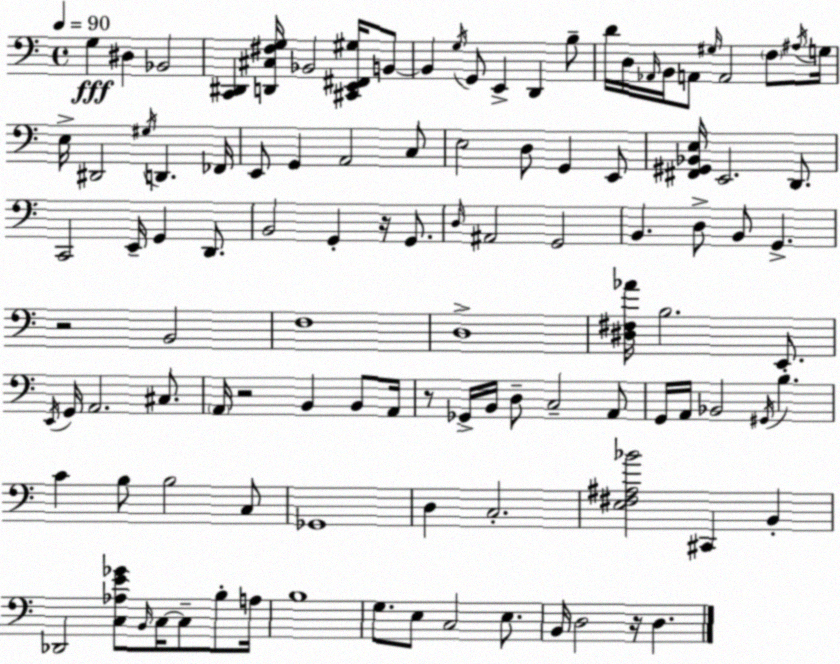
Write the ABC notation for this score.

X:1
T:
M:C
L:1/8
Q:1/4=90
K:C clef=bass
!fff!G,2 ^D,2 _B,,4 | [C,,^D,,]2 [=D,,^C,^F,G,]/2 _B,,4 [^C,,E,,^F,,^G,]/2 =B,,- | B,,2 {/G,/2} G,, !accent!E,,2 D,,2 !tenuto!B, | D/2 D,/2 {_A,,/2} B,,/2 =A,, {^G,/2} =A,,4 F, {/^A,/2} =G,/2 |
!accent!E,/2 ^D,,4 {/^G,/2} =D,,3 _F,,/2 | E,, G,,2 A,,4 C, | E,4 D, G,,2 E,, | [^F,,^G,,_B,,E,]/2 E,,6 D,,3/2 |
C,,4 !tenuto!E,,/2 G,,2 D,,3/2 | B,,4 .G,,2 z/2 G,,3/2 | {D,/2} ^A,,4 G,,4 | B,,3 !accent!D, B,, !accent!G,,3 |
z4 B,,4 | F,8 | !accent!D,8 | [^D,^F,_A]/2 B,6 E,,3/2 |
{/E,,/2} G,,/2 A,,6 ^C,3/2 | A,,/2 z4 B,,2 B,, A,,/2 | z !accent!_G,,/2 B,,/2 !tenuto!D, !tenuto!C,4 A,, | G,,/2 A,,/2 _B,,4 {/^G,,/2} .=B,3 |
C2 B, B,4 C, | _G,,8 | D,2 .C,6 | [E,^F,^A,_B]4 ^C,,2 .=B,,2 |
_D,,4 [C,_A,E_G] {B,,/2} C,/2- !tenuto!C, .B, =A,/2 | B,8 | G,3/2 E, C,4 E,3/2 | B,,/2 D,4 z/2 D,3 |]